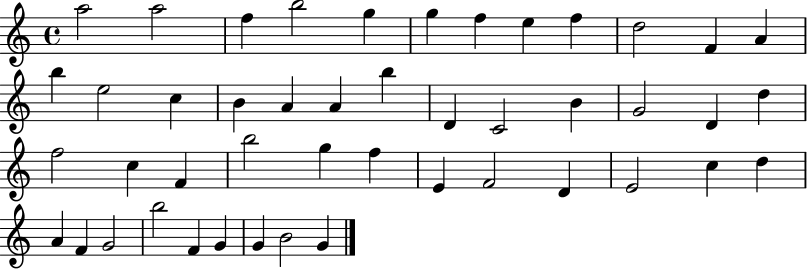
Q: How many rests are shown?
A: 0